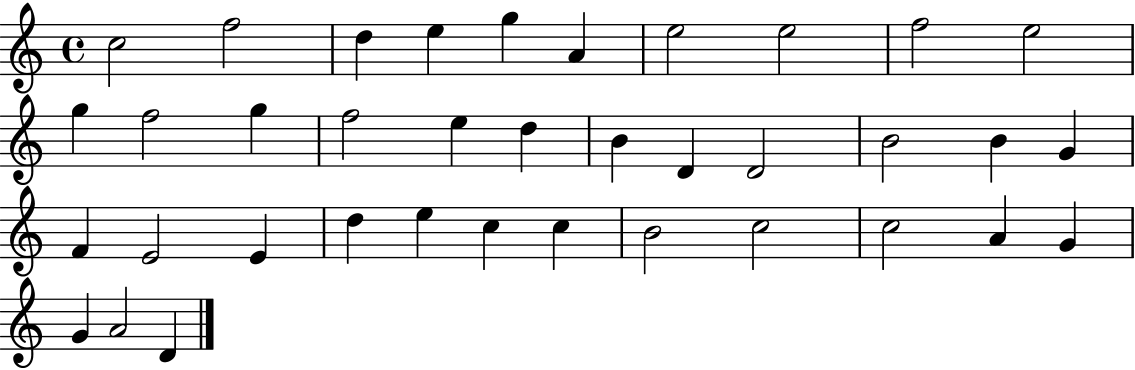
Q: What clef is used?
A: treble